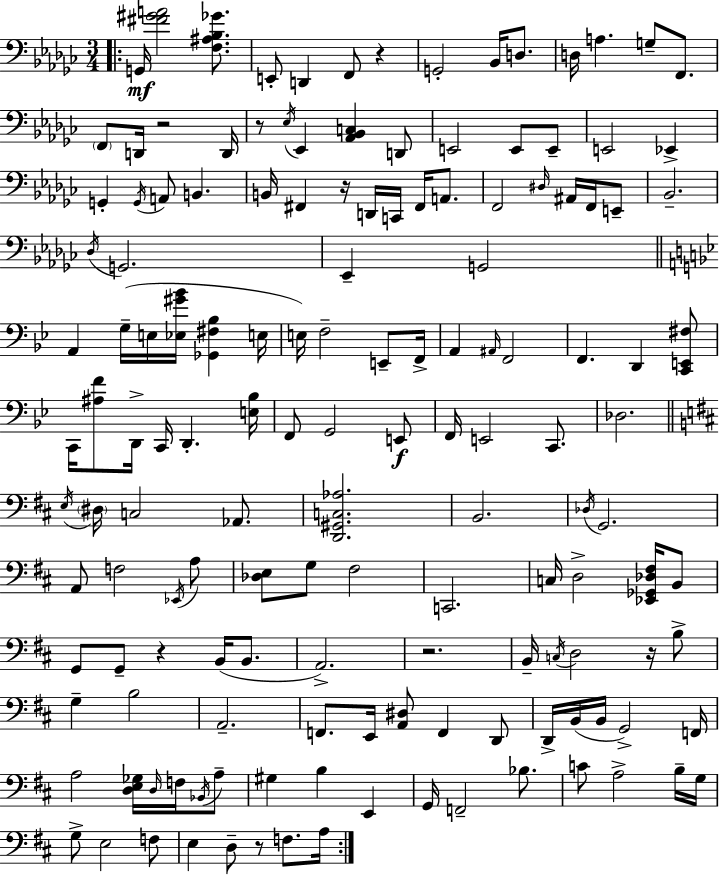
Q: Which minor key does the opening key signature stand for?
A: Eb minor